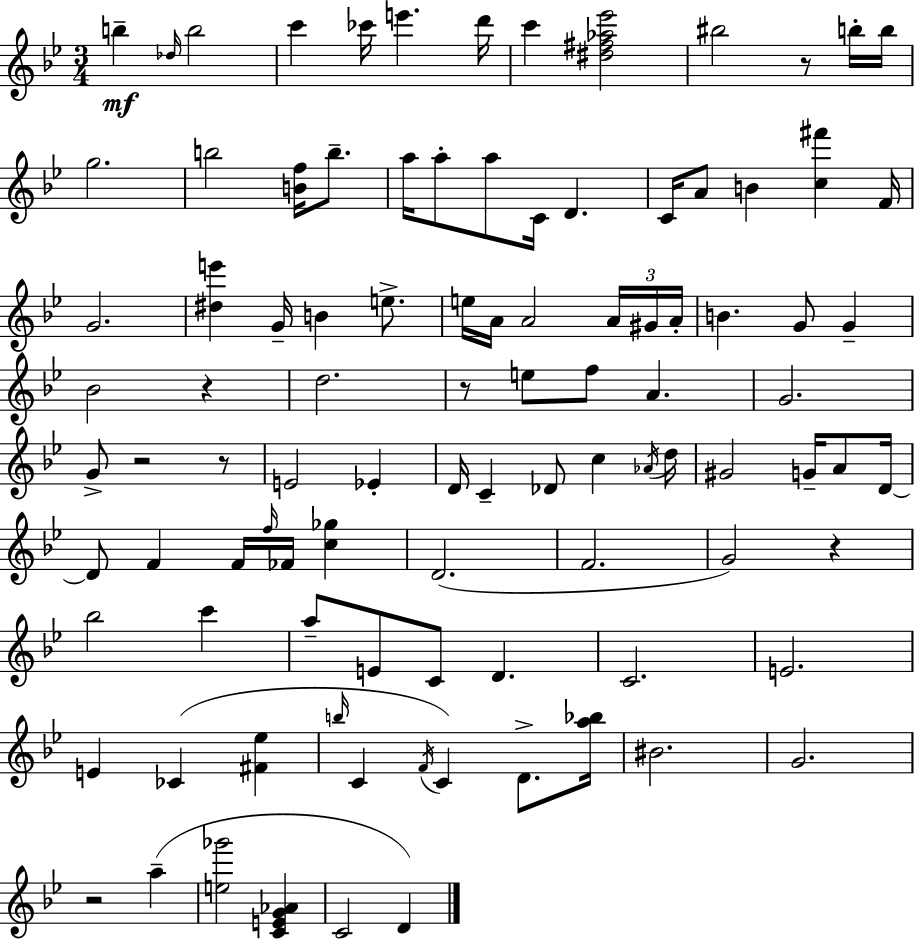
{
  \clef treble
  \numericTimeSignature
  \time 3/4
  \key bes \major
  b''4--\mf \grace { des''16 } b''2 | c'''4 ces'''16 e'''4. d'''16 | c'''4 <dis'' fis'' aes'' ees'''>2 | bis''2 r8 b''16-. b''16 | \break g''2. | b''2 <b' f''>16 b''8.-- | a''16 a''8-. a''8 c'16 d'4. | c'16 a'8 b'4 <c'' fis'''>4 f'16 | \break g'2. | <dis'' e'''>4 g'16-- b'4 e''8.-> | e''16 a'16 a'2 \tuplet 3/2 { a'16 gis'16 a'16-. } | b'4. g'8 g'4-- | \break bes'2 r4 | d''2. | r8 e''8 f''8 a'4. | g'2. | \break g'8-> r2 r8 | e'2 ees'4-. | d'16 c'4-- des'8 c''4 \acciaccatura { aes'16 } d''16 | gis'2 g'16-- a'8 d'16~ | \break d'8 f'4 f'16 \grace { f''16 } fes'16 <c'' ges''>4 | d'2.( | f'2. | g'2) r4 | \break bes''2 c'''4 | a''8-- e'8 c'8 d'4. | c'2. | e'2. | \break e'4 ces'4( <fis' ees''>4 | \grace { b''16 } c'4 \acciaccatura { f'16 } c'4) d'8.-> <a'' bes''>16 | bis'2. | g'2. | \break r2 a''4--( | <e'' ges'''>2 <c' e' g' aes'>4 | c'2 d'4) | \bar "|."
}